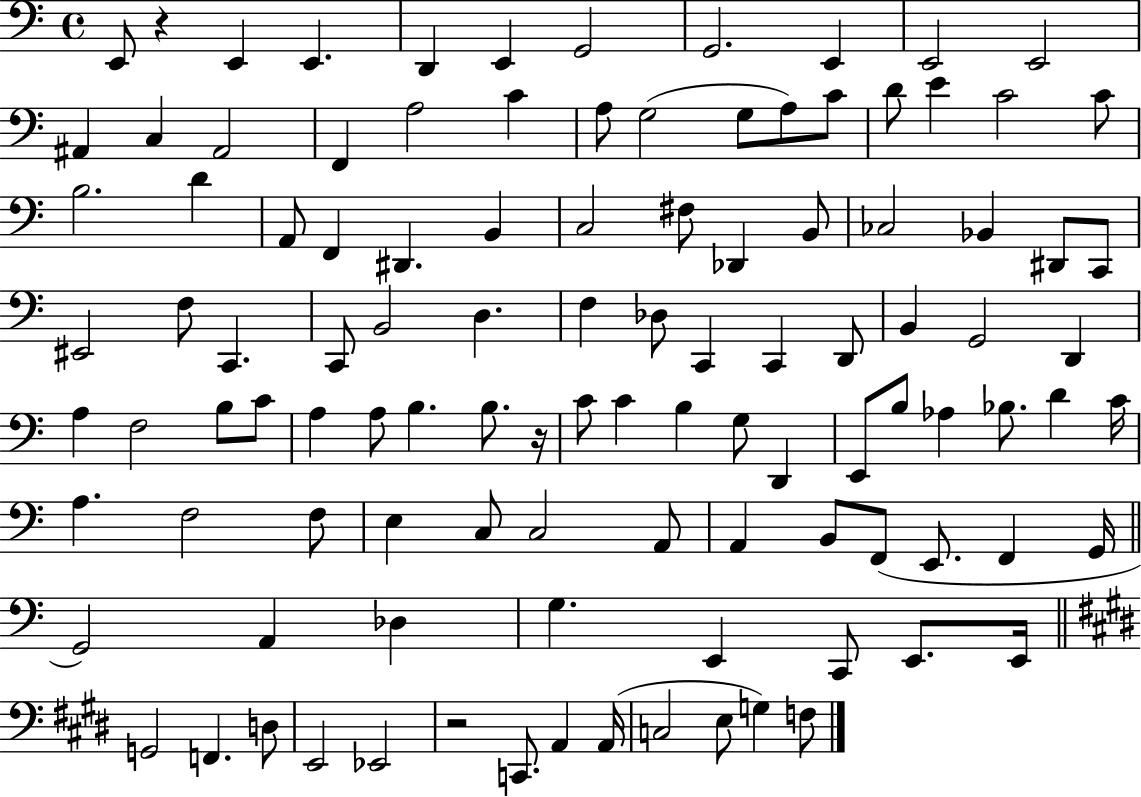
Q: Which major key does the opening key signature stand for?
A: C major